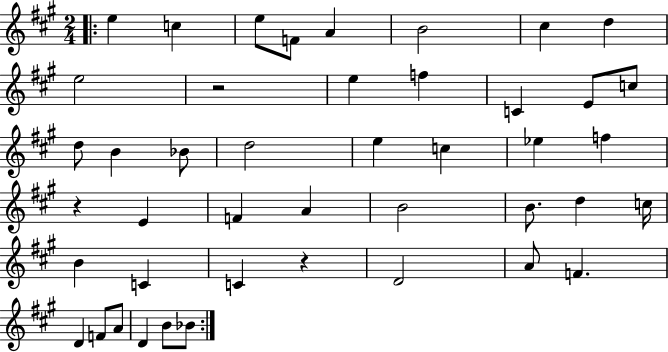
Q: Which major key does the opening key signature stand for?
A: A major